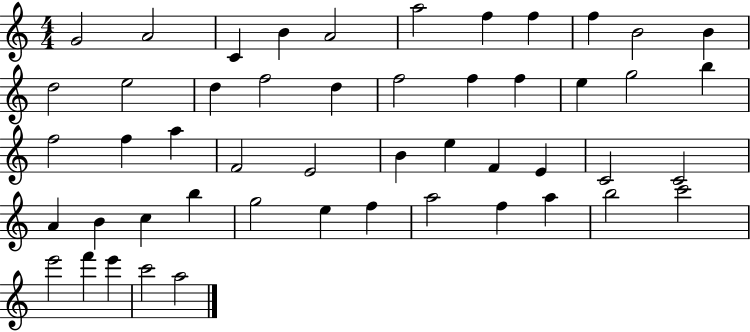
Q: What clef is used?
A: treble